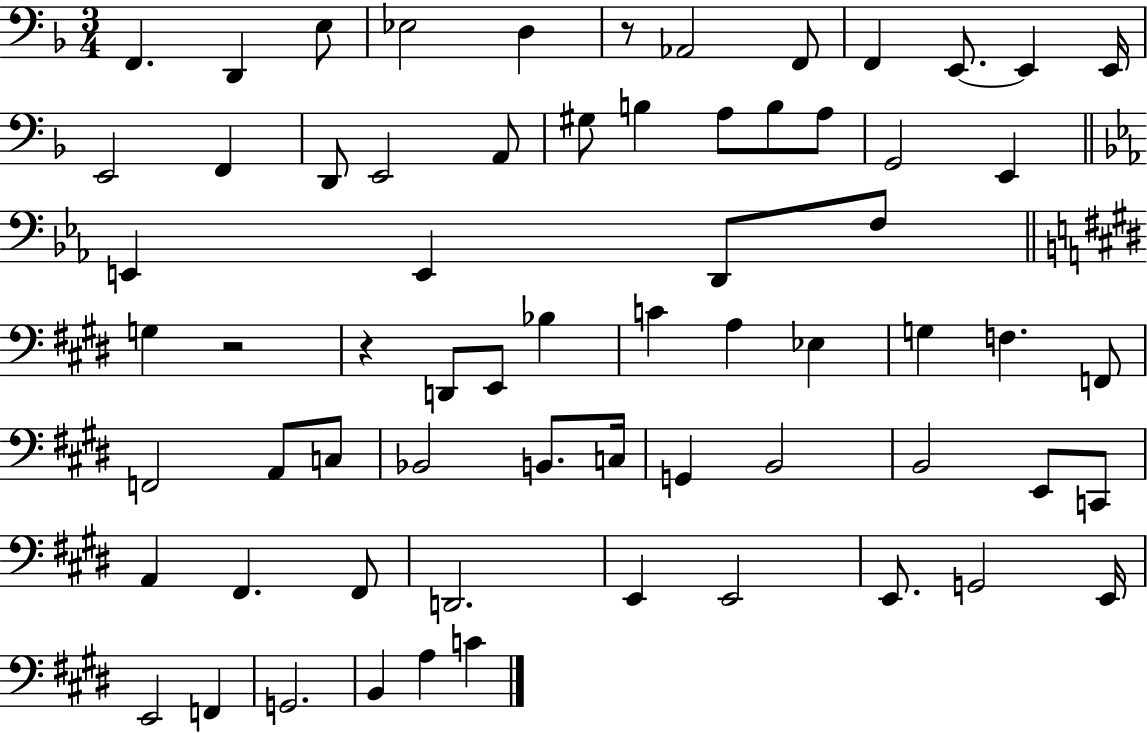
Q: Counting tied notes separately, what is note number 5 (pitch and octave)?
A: D3